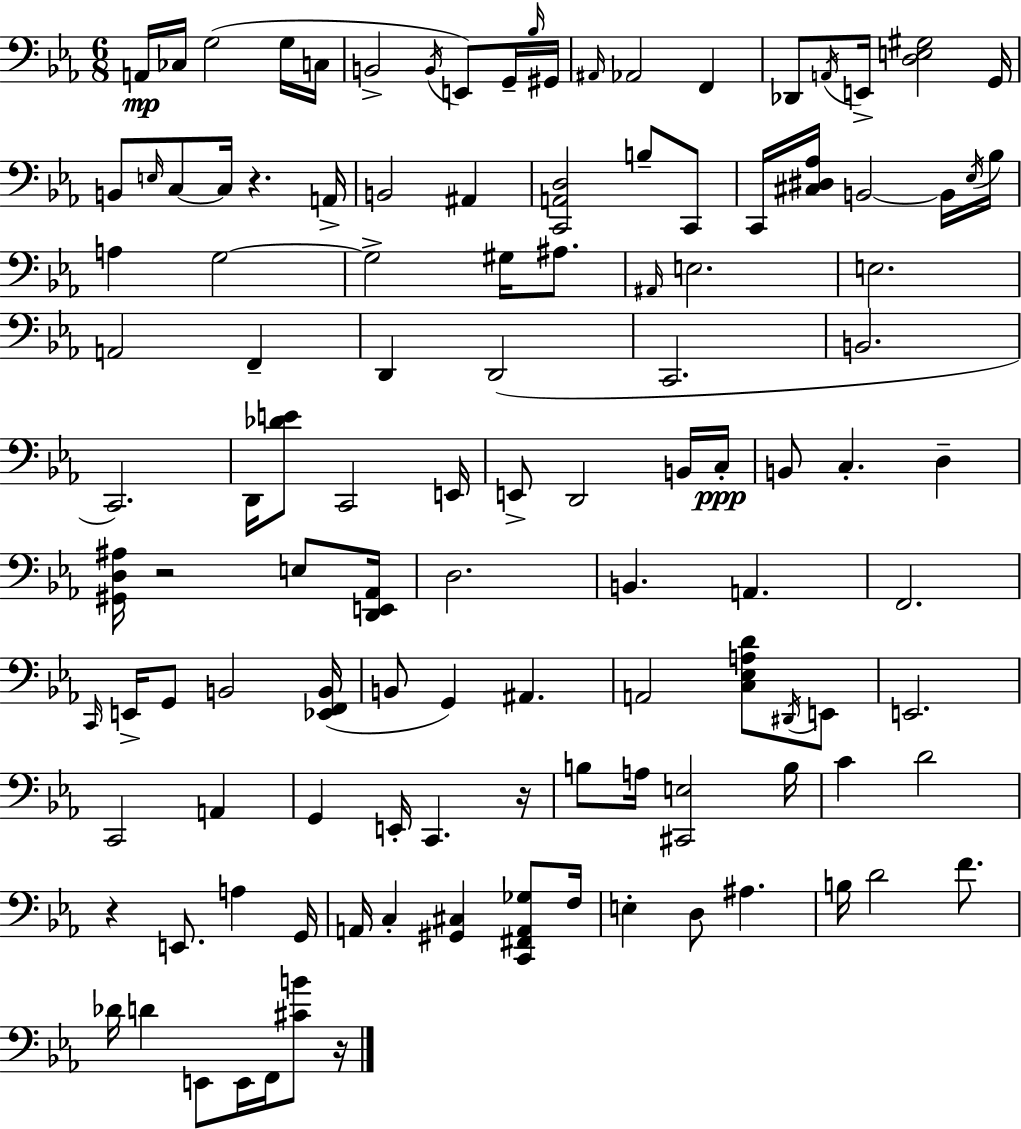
A2/s Cb3/s G3/h G3/s C3/s B2/h {B2/s} E2/e G2/s {Bb3/s} G#2/s {A#2/s} Ab2/h F2/q Db2/e {A2/s} E2/s [D3,E3,G#3]/h G2/s B2/e {E3/s} C3/e C3/s R/q. A2/s B2/h A#2/q [C2,A2,D3]/h B3/e C2/e C2/s [C#3,D#3,Ab3]/s B2/h B2/s {Eb3/s} Bb3/s A3/q G3/h G3/h G#3/s A#3/e. {A#2/s} E3/h. E3/h. A2/h F2/q D2/q D2/h C2/h. B2/h. C2/h. D2/s [Db4,E4]/e C2/h E2/s E2/e D2/h B2/s C3/s B2/e C3/q. D3/q [G#2,D3,A#3]/s R/h E3/e [D2,E2,Ab2]/s D3/h. B2/q. A2/q. F2/h. {C2/s} E2/s G2/e B2/h [Eb2,F2,B2]/s B2/e G2/q A#2/q. A2/h [C3,Eb3,A3,D4]/e {D#2/s} E2/e E2/h. C2/h A2/q G2/q E2/s C2/q. R/s B3/e A3/s [C#2,E3]/h B3/s C4/q D4/h R/q E2/e. A3/q G2/s A2/s C3/q [G#2,C#3]/q [C2,F#2,A2,Gb3]/e F3/s E3/q D3/e A#3/q. B3/s D4/h F4/e. Db4/s D4/q E2/e E2/s F2/s [C#4,B4]/e R/s